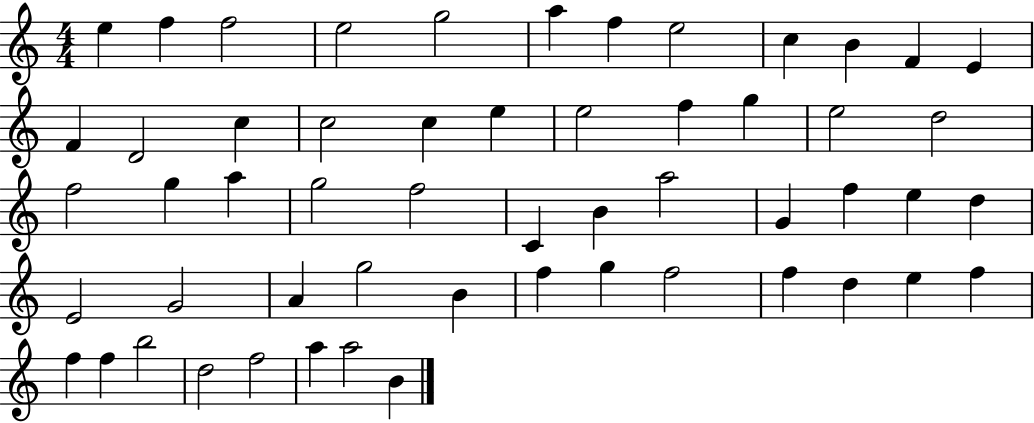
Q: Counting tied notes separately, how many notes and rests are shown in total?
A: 55